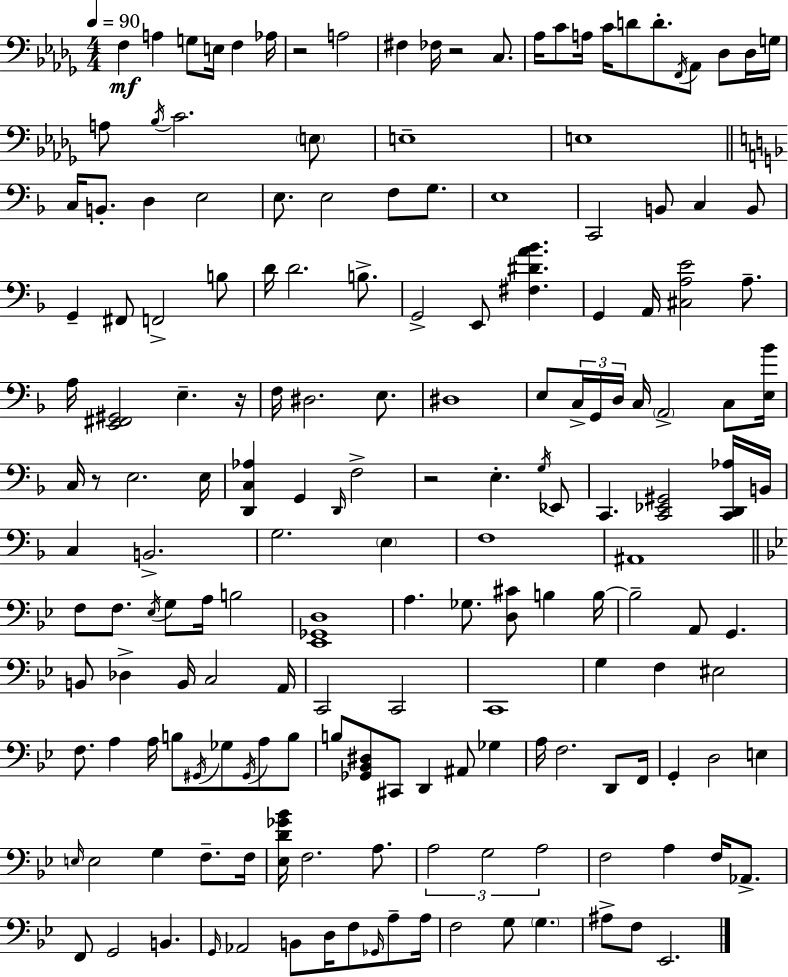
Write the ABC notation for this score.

X:1
T:
M:4/4
L:1/8
Q:1/4=90
K:Bbm clef=bass
!mf!F,2 =A,2 =G, =E,/2 F,2 _A,/2 | z4 =A,4 | ^F,2 _F,/2 z4 C,3/2 | A,/2 C =A,/2 C/2 =D .=D3/2 {/F,,/2} _A,, _D, _D,/2 =G,/2 |
=A, {/B,/2} C6 =E, | !tenuto!=E,8 | =E,8 ||
K:Dm clef=bass
C,/2 .=B,,3/2 D,2 E,4 | E,3/2 E,4 F, G,3/2 | E,8 | C,,4 =B,, C,2 =B,, |
!tenuto!G,,2 ^F,, !accent!=F,,4 =B, | D/2 D6 !accent!=B,3/2 | !accent!G,,4 E,, [^F,^DAB]3 | G,,2 A,,/2 [^C,A,E]4 !tenuto!A,3/2 |
A,/2 [E,,^F,,^G,,]4 !tenuto!E,3 z/2 | F,/2 ^D,6 E,3/2 | ^D,8 | E, (3!accent!C,/2 G,,/2 D,/2 C,/2 !accent!A,,4 C, [E,B]/2 |
C,/2 z E,6 E,/2 | [D,,C,_A,]2 G,,2 {D,,/2} !accent!F,4 | z4 .E,3 {/G,/2} _E,, | C,,3 [C,,_E,,^G,,]4 [C,,D,,_A,]/2 =B,,/2 |
C,2 !accent!=B,,6 | G,6 E,2 | F,8 | ^A,,8 ||
K:Gm clef=bass
F, F,3/2 {/E,/2} G, A,/2 =B,4 | [E,,_G,,D,]8 | A,3 _G,3/2 [D,^C] =B,2 =B,/2- | !tenuto!=B,4 A,, G,,3 |
=B,, !accent!_D,2 =B,,/2 C,4 A,,/2 | C,,4 C,,4 | C,,8 | G,2 F,2 ^E,4 |
F,3/2 A,2 A,/2 =B, {/^G,,/2} _G, {/^G,,/2} A, =B, | =B, [_G,,_B,,^D,] ^C,, =D,,2 ^A,, _G,2 | A,/2 F,6 D,, F,,/2 | .G,,2 D,4 =E,2 |
{=E,/2} =E,4 G,2 !tenuto!F,3/2 F,/2 | [E,D_GB]/2 F,6 A,3/2 | (3A,4 G,4 A,4 | F,4 A,2 F,/2 !accent!_A,,3/2 |
F,, G,,4 =B,,3 | {G,,/2} _A,,4 =B,, D,/2 F, {_G,,/2} !tenuto!=A, =A,/2 | F,4 G, G,3 | !accent!^A, F, E,,6 |]